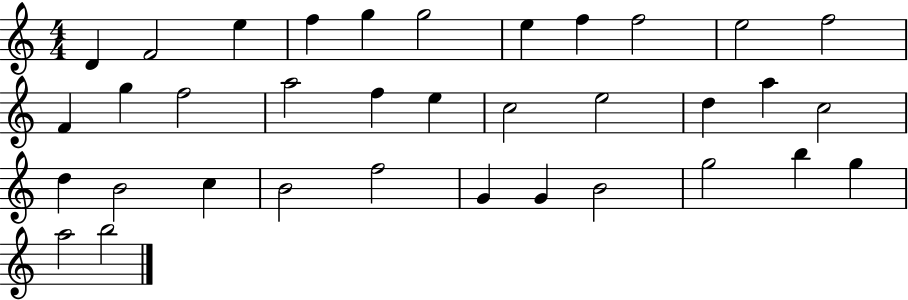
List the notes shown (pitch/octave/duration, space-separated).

D4/q F4/h E5/q F5/q G5/q G5/h E5/q F5/q F5/h E5/h F5/h F4/q G5/q F5/h A5/h F5/q E5/q C5/h E5/h D5/q A5/q C5/h D5/q B4/h C5/q B4/h F5/h G4/q G4/q B4/h G5/h B5/q G5/q A5/h B5/h